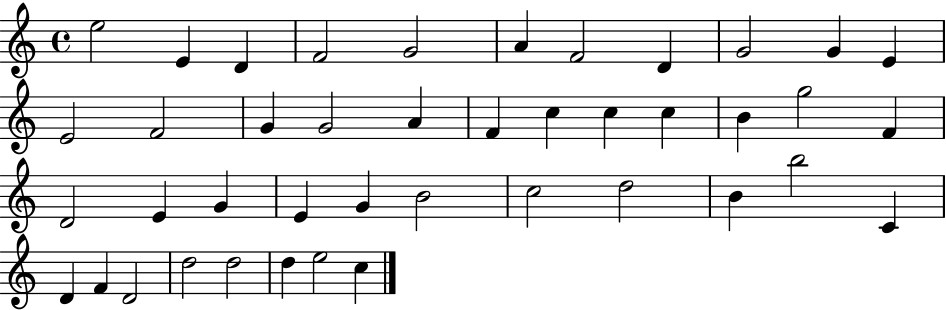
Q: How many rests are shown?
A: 0